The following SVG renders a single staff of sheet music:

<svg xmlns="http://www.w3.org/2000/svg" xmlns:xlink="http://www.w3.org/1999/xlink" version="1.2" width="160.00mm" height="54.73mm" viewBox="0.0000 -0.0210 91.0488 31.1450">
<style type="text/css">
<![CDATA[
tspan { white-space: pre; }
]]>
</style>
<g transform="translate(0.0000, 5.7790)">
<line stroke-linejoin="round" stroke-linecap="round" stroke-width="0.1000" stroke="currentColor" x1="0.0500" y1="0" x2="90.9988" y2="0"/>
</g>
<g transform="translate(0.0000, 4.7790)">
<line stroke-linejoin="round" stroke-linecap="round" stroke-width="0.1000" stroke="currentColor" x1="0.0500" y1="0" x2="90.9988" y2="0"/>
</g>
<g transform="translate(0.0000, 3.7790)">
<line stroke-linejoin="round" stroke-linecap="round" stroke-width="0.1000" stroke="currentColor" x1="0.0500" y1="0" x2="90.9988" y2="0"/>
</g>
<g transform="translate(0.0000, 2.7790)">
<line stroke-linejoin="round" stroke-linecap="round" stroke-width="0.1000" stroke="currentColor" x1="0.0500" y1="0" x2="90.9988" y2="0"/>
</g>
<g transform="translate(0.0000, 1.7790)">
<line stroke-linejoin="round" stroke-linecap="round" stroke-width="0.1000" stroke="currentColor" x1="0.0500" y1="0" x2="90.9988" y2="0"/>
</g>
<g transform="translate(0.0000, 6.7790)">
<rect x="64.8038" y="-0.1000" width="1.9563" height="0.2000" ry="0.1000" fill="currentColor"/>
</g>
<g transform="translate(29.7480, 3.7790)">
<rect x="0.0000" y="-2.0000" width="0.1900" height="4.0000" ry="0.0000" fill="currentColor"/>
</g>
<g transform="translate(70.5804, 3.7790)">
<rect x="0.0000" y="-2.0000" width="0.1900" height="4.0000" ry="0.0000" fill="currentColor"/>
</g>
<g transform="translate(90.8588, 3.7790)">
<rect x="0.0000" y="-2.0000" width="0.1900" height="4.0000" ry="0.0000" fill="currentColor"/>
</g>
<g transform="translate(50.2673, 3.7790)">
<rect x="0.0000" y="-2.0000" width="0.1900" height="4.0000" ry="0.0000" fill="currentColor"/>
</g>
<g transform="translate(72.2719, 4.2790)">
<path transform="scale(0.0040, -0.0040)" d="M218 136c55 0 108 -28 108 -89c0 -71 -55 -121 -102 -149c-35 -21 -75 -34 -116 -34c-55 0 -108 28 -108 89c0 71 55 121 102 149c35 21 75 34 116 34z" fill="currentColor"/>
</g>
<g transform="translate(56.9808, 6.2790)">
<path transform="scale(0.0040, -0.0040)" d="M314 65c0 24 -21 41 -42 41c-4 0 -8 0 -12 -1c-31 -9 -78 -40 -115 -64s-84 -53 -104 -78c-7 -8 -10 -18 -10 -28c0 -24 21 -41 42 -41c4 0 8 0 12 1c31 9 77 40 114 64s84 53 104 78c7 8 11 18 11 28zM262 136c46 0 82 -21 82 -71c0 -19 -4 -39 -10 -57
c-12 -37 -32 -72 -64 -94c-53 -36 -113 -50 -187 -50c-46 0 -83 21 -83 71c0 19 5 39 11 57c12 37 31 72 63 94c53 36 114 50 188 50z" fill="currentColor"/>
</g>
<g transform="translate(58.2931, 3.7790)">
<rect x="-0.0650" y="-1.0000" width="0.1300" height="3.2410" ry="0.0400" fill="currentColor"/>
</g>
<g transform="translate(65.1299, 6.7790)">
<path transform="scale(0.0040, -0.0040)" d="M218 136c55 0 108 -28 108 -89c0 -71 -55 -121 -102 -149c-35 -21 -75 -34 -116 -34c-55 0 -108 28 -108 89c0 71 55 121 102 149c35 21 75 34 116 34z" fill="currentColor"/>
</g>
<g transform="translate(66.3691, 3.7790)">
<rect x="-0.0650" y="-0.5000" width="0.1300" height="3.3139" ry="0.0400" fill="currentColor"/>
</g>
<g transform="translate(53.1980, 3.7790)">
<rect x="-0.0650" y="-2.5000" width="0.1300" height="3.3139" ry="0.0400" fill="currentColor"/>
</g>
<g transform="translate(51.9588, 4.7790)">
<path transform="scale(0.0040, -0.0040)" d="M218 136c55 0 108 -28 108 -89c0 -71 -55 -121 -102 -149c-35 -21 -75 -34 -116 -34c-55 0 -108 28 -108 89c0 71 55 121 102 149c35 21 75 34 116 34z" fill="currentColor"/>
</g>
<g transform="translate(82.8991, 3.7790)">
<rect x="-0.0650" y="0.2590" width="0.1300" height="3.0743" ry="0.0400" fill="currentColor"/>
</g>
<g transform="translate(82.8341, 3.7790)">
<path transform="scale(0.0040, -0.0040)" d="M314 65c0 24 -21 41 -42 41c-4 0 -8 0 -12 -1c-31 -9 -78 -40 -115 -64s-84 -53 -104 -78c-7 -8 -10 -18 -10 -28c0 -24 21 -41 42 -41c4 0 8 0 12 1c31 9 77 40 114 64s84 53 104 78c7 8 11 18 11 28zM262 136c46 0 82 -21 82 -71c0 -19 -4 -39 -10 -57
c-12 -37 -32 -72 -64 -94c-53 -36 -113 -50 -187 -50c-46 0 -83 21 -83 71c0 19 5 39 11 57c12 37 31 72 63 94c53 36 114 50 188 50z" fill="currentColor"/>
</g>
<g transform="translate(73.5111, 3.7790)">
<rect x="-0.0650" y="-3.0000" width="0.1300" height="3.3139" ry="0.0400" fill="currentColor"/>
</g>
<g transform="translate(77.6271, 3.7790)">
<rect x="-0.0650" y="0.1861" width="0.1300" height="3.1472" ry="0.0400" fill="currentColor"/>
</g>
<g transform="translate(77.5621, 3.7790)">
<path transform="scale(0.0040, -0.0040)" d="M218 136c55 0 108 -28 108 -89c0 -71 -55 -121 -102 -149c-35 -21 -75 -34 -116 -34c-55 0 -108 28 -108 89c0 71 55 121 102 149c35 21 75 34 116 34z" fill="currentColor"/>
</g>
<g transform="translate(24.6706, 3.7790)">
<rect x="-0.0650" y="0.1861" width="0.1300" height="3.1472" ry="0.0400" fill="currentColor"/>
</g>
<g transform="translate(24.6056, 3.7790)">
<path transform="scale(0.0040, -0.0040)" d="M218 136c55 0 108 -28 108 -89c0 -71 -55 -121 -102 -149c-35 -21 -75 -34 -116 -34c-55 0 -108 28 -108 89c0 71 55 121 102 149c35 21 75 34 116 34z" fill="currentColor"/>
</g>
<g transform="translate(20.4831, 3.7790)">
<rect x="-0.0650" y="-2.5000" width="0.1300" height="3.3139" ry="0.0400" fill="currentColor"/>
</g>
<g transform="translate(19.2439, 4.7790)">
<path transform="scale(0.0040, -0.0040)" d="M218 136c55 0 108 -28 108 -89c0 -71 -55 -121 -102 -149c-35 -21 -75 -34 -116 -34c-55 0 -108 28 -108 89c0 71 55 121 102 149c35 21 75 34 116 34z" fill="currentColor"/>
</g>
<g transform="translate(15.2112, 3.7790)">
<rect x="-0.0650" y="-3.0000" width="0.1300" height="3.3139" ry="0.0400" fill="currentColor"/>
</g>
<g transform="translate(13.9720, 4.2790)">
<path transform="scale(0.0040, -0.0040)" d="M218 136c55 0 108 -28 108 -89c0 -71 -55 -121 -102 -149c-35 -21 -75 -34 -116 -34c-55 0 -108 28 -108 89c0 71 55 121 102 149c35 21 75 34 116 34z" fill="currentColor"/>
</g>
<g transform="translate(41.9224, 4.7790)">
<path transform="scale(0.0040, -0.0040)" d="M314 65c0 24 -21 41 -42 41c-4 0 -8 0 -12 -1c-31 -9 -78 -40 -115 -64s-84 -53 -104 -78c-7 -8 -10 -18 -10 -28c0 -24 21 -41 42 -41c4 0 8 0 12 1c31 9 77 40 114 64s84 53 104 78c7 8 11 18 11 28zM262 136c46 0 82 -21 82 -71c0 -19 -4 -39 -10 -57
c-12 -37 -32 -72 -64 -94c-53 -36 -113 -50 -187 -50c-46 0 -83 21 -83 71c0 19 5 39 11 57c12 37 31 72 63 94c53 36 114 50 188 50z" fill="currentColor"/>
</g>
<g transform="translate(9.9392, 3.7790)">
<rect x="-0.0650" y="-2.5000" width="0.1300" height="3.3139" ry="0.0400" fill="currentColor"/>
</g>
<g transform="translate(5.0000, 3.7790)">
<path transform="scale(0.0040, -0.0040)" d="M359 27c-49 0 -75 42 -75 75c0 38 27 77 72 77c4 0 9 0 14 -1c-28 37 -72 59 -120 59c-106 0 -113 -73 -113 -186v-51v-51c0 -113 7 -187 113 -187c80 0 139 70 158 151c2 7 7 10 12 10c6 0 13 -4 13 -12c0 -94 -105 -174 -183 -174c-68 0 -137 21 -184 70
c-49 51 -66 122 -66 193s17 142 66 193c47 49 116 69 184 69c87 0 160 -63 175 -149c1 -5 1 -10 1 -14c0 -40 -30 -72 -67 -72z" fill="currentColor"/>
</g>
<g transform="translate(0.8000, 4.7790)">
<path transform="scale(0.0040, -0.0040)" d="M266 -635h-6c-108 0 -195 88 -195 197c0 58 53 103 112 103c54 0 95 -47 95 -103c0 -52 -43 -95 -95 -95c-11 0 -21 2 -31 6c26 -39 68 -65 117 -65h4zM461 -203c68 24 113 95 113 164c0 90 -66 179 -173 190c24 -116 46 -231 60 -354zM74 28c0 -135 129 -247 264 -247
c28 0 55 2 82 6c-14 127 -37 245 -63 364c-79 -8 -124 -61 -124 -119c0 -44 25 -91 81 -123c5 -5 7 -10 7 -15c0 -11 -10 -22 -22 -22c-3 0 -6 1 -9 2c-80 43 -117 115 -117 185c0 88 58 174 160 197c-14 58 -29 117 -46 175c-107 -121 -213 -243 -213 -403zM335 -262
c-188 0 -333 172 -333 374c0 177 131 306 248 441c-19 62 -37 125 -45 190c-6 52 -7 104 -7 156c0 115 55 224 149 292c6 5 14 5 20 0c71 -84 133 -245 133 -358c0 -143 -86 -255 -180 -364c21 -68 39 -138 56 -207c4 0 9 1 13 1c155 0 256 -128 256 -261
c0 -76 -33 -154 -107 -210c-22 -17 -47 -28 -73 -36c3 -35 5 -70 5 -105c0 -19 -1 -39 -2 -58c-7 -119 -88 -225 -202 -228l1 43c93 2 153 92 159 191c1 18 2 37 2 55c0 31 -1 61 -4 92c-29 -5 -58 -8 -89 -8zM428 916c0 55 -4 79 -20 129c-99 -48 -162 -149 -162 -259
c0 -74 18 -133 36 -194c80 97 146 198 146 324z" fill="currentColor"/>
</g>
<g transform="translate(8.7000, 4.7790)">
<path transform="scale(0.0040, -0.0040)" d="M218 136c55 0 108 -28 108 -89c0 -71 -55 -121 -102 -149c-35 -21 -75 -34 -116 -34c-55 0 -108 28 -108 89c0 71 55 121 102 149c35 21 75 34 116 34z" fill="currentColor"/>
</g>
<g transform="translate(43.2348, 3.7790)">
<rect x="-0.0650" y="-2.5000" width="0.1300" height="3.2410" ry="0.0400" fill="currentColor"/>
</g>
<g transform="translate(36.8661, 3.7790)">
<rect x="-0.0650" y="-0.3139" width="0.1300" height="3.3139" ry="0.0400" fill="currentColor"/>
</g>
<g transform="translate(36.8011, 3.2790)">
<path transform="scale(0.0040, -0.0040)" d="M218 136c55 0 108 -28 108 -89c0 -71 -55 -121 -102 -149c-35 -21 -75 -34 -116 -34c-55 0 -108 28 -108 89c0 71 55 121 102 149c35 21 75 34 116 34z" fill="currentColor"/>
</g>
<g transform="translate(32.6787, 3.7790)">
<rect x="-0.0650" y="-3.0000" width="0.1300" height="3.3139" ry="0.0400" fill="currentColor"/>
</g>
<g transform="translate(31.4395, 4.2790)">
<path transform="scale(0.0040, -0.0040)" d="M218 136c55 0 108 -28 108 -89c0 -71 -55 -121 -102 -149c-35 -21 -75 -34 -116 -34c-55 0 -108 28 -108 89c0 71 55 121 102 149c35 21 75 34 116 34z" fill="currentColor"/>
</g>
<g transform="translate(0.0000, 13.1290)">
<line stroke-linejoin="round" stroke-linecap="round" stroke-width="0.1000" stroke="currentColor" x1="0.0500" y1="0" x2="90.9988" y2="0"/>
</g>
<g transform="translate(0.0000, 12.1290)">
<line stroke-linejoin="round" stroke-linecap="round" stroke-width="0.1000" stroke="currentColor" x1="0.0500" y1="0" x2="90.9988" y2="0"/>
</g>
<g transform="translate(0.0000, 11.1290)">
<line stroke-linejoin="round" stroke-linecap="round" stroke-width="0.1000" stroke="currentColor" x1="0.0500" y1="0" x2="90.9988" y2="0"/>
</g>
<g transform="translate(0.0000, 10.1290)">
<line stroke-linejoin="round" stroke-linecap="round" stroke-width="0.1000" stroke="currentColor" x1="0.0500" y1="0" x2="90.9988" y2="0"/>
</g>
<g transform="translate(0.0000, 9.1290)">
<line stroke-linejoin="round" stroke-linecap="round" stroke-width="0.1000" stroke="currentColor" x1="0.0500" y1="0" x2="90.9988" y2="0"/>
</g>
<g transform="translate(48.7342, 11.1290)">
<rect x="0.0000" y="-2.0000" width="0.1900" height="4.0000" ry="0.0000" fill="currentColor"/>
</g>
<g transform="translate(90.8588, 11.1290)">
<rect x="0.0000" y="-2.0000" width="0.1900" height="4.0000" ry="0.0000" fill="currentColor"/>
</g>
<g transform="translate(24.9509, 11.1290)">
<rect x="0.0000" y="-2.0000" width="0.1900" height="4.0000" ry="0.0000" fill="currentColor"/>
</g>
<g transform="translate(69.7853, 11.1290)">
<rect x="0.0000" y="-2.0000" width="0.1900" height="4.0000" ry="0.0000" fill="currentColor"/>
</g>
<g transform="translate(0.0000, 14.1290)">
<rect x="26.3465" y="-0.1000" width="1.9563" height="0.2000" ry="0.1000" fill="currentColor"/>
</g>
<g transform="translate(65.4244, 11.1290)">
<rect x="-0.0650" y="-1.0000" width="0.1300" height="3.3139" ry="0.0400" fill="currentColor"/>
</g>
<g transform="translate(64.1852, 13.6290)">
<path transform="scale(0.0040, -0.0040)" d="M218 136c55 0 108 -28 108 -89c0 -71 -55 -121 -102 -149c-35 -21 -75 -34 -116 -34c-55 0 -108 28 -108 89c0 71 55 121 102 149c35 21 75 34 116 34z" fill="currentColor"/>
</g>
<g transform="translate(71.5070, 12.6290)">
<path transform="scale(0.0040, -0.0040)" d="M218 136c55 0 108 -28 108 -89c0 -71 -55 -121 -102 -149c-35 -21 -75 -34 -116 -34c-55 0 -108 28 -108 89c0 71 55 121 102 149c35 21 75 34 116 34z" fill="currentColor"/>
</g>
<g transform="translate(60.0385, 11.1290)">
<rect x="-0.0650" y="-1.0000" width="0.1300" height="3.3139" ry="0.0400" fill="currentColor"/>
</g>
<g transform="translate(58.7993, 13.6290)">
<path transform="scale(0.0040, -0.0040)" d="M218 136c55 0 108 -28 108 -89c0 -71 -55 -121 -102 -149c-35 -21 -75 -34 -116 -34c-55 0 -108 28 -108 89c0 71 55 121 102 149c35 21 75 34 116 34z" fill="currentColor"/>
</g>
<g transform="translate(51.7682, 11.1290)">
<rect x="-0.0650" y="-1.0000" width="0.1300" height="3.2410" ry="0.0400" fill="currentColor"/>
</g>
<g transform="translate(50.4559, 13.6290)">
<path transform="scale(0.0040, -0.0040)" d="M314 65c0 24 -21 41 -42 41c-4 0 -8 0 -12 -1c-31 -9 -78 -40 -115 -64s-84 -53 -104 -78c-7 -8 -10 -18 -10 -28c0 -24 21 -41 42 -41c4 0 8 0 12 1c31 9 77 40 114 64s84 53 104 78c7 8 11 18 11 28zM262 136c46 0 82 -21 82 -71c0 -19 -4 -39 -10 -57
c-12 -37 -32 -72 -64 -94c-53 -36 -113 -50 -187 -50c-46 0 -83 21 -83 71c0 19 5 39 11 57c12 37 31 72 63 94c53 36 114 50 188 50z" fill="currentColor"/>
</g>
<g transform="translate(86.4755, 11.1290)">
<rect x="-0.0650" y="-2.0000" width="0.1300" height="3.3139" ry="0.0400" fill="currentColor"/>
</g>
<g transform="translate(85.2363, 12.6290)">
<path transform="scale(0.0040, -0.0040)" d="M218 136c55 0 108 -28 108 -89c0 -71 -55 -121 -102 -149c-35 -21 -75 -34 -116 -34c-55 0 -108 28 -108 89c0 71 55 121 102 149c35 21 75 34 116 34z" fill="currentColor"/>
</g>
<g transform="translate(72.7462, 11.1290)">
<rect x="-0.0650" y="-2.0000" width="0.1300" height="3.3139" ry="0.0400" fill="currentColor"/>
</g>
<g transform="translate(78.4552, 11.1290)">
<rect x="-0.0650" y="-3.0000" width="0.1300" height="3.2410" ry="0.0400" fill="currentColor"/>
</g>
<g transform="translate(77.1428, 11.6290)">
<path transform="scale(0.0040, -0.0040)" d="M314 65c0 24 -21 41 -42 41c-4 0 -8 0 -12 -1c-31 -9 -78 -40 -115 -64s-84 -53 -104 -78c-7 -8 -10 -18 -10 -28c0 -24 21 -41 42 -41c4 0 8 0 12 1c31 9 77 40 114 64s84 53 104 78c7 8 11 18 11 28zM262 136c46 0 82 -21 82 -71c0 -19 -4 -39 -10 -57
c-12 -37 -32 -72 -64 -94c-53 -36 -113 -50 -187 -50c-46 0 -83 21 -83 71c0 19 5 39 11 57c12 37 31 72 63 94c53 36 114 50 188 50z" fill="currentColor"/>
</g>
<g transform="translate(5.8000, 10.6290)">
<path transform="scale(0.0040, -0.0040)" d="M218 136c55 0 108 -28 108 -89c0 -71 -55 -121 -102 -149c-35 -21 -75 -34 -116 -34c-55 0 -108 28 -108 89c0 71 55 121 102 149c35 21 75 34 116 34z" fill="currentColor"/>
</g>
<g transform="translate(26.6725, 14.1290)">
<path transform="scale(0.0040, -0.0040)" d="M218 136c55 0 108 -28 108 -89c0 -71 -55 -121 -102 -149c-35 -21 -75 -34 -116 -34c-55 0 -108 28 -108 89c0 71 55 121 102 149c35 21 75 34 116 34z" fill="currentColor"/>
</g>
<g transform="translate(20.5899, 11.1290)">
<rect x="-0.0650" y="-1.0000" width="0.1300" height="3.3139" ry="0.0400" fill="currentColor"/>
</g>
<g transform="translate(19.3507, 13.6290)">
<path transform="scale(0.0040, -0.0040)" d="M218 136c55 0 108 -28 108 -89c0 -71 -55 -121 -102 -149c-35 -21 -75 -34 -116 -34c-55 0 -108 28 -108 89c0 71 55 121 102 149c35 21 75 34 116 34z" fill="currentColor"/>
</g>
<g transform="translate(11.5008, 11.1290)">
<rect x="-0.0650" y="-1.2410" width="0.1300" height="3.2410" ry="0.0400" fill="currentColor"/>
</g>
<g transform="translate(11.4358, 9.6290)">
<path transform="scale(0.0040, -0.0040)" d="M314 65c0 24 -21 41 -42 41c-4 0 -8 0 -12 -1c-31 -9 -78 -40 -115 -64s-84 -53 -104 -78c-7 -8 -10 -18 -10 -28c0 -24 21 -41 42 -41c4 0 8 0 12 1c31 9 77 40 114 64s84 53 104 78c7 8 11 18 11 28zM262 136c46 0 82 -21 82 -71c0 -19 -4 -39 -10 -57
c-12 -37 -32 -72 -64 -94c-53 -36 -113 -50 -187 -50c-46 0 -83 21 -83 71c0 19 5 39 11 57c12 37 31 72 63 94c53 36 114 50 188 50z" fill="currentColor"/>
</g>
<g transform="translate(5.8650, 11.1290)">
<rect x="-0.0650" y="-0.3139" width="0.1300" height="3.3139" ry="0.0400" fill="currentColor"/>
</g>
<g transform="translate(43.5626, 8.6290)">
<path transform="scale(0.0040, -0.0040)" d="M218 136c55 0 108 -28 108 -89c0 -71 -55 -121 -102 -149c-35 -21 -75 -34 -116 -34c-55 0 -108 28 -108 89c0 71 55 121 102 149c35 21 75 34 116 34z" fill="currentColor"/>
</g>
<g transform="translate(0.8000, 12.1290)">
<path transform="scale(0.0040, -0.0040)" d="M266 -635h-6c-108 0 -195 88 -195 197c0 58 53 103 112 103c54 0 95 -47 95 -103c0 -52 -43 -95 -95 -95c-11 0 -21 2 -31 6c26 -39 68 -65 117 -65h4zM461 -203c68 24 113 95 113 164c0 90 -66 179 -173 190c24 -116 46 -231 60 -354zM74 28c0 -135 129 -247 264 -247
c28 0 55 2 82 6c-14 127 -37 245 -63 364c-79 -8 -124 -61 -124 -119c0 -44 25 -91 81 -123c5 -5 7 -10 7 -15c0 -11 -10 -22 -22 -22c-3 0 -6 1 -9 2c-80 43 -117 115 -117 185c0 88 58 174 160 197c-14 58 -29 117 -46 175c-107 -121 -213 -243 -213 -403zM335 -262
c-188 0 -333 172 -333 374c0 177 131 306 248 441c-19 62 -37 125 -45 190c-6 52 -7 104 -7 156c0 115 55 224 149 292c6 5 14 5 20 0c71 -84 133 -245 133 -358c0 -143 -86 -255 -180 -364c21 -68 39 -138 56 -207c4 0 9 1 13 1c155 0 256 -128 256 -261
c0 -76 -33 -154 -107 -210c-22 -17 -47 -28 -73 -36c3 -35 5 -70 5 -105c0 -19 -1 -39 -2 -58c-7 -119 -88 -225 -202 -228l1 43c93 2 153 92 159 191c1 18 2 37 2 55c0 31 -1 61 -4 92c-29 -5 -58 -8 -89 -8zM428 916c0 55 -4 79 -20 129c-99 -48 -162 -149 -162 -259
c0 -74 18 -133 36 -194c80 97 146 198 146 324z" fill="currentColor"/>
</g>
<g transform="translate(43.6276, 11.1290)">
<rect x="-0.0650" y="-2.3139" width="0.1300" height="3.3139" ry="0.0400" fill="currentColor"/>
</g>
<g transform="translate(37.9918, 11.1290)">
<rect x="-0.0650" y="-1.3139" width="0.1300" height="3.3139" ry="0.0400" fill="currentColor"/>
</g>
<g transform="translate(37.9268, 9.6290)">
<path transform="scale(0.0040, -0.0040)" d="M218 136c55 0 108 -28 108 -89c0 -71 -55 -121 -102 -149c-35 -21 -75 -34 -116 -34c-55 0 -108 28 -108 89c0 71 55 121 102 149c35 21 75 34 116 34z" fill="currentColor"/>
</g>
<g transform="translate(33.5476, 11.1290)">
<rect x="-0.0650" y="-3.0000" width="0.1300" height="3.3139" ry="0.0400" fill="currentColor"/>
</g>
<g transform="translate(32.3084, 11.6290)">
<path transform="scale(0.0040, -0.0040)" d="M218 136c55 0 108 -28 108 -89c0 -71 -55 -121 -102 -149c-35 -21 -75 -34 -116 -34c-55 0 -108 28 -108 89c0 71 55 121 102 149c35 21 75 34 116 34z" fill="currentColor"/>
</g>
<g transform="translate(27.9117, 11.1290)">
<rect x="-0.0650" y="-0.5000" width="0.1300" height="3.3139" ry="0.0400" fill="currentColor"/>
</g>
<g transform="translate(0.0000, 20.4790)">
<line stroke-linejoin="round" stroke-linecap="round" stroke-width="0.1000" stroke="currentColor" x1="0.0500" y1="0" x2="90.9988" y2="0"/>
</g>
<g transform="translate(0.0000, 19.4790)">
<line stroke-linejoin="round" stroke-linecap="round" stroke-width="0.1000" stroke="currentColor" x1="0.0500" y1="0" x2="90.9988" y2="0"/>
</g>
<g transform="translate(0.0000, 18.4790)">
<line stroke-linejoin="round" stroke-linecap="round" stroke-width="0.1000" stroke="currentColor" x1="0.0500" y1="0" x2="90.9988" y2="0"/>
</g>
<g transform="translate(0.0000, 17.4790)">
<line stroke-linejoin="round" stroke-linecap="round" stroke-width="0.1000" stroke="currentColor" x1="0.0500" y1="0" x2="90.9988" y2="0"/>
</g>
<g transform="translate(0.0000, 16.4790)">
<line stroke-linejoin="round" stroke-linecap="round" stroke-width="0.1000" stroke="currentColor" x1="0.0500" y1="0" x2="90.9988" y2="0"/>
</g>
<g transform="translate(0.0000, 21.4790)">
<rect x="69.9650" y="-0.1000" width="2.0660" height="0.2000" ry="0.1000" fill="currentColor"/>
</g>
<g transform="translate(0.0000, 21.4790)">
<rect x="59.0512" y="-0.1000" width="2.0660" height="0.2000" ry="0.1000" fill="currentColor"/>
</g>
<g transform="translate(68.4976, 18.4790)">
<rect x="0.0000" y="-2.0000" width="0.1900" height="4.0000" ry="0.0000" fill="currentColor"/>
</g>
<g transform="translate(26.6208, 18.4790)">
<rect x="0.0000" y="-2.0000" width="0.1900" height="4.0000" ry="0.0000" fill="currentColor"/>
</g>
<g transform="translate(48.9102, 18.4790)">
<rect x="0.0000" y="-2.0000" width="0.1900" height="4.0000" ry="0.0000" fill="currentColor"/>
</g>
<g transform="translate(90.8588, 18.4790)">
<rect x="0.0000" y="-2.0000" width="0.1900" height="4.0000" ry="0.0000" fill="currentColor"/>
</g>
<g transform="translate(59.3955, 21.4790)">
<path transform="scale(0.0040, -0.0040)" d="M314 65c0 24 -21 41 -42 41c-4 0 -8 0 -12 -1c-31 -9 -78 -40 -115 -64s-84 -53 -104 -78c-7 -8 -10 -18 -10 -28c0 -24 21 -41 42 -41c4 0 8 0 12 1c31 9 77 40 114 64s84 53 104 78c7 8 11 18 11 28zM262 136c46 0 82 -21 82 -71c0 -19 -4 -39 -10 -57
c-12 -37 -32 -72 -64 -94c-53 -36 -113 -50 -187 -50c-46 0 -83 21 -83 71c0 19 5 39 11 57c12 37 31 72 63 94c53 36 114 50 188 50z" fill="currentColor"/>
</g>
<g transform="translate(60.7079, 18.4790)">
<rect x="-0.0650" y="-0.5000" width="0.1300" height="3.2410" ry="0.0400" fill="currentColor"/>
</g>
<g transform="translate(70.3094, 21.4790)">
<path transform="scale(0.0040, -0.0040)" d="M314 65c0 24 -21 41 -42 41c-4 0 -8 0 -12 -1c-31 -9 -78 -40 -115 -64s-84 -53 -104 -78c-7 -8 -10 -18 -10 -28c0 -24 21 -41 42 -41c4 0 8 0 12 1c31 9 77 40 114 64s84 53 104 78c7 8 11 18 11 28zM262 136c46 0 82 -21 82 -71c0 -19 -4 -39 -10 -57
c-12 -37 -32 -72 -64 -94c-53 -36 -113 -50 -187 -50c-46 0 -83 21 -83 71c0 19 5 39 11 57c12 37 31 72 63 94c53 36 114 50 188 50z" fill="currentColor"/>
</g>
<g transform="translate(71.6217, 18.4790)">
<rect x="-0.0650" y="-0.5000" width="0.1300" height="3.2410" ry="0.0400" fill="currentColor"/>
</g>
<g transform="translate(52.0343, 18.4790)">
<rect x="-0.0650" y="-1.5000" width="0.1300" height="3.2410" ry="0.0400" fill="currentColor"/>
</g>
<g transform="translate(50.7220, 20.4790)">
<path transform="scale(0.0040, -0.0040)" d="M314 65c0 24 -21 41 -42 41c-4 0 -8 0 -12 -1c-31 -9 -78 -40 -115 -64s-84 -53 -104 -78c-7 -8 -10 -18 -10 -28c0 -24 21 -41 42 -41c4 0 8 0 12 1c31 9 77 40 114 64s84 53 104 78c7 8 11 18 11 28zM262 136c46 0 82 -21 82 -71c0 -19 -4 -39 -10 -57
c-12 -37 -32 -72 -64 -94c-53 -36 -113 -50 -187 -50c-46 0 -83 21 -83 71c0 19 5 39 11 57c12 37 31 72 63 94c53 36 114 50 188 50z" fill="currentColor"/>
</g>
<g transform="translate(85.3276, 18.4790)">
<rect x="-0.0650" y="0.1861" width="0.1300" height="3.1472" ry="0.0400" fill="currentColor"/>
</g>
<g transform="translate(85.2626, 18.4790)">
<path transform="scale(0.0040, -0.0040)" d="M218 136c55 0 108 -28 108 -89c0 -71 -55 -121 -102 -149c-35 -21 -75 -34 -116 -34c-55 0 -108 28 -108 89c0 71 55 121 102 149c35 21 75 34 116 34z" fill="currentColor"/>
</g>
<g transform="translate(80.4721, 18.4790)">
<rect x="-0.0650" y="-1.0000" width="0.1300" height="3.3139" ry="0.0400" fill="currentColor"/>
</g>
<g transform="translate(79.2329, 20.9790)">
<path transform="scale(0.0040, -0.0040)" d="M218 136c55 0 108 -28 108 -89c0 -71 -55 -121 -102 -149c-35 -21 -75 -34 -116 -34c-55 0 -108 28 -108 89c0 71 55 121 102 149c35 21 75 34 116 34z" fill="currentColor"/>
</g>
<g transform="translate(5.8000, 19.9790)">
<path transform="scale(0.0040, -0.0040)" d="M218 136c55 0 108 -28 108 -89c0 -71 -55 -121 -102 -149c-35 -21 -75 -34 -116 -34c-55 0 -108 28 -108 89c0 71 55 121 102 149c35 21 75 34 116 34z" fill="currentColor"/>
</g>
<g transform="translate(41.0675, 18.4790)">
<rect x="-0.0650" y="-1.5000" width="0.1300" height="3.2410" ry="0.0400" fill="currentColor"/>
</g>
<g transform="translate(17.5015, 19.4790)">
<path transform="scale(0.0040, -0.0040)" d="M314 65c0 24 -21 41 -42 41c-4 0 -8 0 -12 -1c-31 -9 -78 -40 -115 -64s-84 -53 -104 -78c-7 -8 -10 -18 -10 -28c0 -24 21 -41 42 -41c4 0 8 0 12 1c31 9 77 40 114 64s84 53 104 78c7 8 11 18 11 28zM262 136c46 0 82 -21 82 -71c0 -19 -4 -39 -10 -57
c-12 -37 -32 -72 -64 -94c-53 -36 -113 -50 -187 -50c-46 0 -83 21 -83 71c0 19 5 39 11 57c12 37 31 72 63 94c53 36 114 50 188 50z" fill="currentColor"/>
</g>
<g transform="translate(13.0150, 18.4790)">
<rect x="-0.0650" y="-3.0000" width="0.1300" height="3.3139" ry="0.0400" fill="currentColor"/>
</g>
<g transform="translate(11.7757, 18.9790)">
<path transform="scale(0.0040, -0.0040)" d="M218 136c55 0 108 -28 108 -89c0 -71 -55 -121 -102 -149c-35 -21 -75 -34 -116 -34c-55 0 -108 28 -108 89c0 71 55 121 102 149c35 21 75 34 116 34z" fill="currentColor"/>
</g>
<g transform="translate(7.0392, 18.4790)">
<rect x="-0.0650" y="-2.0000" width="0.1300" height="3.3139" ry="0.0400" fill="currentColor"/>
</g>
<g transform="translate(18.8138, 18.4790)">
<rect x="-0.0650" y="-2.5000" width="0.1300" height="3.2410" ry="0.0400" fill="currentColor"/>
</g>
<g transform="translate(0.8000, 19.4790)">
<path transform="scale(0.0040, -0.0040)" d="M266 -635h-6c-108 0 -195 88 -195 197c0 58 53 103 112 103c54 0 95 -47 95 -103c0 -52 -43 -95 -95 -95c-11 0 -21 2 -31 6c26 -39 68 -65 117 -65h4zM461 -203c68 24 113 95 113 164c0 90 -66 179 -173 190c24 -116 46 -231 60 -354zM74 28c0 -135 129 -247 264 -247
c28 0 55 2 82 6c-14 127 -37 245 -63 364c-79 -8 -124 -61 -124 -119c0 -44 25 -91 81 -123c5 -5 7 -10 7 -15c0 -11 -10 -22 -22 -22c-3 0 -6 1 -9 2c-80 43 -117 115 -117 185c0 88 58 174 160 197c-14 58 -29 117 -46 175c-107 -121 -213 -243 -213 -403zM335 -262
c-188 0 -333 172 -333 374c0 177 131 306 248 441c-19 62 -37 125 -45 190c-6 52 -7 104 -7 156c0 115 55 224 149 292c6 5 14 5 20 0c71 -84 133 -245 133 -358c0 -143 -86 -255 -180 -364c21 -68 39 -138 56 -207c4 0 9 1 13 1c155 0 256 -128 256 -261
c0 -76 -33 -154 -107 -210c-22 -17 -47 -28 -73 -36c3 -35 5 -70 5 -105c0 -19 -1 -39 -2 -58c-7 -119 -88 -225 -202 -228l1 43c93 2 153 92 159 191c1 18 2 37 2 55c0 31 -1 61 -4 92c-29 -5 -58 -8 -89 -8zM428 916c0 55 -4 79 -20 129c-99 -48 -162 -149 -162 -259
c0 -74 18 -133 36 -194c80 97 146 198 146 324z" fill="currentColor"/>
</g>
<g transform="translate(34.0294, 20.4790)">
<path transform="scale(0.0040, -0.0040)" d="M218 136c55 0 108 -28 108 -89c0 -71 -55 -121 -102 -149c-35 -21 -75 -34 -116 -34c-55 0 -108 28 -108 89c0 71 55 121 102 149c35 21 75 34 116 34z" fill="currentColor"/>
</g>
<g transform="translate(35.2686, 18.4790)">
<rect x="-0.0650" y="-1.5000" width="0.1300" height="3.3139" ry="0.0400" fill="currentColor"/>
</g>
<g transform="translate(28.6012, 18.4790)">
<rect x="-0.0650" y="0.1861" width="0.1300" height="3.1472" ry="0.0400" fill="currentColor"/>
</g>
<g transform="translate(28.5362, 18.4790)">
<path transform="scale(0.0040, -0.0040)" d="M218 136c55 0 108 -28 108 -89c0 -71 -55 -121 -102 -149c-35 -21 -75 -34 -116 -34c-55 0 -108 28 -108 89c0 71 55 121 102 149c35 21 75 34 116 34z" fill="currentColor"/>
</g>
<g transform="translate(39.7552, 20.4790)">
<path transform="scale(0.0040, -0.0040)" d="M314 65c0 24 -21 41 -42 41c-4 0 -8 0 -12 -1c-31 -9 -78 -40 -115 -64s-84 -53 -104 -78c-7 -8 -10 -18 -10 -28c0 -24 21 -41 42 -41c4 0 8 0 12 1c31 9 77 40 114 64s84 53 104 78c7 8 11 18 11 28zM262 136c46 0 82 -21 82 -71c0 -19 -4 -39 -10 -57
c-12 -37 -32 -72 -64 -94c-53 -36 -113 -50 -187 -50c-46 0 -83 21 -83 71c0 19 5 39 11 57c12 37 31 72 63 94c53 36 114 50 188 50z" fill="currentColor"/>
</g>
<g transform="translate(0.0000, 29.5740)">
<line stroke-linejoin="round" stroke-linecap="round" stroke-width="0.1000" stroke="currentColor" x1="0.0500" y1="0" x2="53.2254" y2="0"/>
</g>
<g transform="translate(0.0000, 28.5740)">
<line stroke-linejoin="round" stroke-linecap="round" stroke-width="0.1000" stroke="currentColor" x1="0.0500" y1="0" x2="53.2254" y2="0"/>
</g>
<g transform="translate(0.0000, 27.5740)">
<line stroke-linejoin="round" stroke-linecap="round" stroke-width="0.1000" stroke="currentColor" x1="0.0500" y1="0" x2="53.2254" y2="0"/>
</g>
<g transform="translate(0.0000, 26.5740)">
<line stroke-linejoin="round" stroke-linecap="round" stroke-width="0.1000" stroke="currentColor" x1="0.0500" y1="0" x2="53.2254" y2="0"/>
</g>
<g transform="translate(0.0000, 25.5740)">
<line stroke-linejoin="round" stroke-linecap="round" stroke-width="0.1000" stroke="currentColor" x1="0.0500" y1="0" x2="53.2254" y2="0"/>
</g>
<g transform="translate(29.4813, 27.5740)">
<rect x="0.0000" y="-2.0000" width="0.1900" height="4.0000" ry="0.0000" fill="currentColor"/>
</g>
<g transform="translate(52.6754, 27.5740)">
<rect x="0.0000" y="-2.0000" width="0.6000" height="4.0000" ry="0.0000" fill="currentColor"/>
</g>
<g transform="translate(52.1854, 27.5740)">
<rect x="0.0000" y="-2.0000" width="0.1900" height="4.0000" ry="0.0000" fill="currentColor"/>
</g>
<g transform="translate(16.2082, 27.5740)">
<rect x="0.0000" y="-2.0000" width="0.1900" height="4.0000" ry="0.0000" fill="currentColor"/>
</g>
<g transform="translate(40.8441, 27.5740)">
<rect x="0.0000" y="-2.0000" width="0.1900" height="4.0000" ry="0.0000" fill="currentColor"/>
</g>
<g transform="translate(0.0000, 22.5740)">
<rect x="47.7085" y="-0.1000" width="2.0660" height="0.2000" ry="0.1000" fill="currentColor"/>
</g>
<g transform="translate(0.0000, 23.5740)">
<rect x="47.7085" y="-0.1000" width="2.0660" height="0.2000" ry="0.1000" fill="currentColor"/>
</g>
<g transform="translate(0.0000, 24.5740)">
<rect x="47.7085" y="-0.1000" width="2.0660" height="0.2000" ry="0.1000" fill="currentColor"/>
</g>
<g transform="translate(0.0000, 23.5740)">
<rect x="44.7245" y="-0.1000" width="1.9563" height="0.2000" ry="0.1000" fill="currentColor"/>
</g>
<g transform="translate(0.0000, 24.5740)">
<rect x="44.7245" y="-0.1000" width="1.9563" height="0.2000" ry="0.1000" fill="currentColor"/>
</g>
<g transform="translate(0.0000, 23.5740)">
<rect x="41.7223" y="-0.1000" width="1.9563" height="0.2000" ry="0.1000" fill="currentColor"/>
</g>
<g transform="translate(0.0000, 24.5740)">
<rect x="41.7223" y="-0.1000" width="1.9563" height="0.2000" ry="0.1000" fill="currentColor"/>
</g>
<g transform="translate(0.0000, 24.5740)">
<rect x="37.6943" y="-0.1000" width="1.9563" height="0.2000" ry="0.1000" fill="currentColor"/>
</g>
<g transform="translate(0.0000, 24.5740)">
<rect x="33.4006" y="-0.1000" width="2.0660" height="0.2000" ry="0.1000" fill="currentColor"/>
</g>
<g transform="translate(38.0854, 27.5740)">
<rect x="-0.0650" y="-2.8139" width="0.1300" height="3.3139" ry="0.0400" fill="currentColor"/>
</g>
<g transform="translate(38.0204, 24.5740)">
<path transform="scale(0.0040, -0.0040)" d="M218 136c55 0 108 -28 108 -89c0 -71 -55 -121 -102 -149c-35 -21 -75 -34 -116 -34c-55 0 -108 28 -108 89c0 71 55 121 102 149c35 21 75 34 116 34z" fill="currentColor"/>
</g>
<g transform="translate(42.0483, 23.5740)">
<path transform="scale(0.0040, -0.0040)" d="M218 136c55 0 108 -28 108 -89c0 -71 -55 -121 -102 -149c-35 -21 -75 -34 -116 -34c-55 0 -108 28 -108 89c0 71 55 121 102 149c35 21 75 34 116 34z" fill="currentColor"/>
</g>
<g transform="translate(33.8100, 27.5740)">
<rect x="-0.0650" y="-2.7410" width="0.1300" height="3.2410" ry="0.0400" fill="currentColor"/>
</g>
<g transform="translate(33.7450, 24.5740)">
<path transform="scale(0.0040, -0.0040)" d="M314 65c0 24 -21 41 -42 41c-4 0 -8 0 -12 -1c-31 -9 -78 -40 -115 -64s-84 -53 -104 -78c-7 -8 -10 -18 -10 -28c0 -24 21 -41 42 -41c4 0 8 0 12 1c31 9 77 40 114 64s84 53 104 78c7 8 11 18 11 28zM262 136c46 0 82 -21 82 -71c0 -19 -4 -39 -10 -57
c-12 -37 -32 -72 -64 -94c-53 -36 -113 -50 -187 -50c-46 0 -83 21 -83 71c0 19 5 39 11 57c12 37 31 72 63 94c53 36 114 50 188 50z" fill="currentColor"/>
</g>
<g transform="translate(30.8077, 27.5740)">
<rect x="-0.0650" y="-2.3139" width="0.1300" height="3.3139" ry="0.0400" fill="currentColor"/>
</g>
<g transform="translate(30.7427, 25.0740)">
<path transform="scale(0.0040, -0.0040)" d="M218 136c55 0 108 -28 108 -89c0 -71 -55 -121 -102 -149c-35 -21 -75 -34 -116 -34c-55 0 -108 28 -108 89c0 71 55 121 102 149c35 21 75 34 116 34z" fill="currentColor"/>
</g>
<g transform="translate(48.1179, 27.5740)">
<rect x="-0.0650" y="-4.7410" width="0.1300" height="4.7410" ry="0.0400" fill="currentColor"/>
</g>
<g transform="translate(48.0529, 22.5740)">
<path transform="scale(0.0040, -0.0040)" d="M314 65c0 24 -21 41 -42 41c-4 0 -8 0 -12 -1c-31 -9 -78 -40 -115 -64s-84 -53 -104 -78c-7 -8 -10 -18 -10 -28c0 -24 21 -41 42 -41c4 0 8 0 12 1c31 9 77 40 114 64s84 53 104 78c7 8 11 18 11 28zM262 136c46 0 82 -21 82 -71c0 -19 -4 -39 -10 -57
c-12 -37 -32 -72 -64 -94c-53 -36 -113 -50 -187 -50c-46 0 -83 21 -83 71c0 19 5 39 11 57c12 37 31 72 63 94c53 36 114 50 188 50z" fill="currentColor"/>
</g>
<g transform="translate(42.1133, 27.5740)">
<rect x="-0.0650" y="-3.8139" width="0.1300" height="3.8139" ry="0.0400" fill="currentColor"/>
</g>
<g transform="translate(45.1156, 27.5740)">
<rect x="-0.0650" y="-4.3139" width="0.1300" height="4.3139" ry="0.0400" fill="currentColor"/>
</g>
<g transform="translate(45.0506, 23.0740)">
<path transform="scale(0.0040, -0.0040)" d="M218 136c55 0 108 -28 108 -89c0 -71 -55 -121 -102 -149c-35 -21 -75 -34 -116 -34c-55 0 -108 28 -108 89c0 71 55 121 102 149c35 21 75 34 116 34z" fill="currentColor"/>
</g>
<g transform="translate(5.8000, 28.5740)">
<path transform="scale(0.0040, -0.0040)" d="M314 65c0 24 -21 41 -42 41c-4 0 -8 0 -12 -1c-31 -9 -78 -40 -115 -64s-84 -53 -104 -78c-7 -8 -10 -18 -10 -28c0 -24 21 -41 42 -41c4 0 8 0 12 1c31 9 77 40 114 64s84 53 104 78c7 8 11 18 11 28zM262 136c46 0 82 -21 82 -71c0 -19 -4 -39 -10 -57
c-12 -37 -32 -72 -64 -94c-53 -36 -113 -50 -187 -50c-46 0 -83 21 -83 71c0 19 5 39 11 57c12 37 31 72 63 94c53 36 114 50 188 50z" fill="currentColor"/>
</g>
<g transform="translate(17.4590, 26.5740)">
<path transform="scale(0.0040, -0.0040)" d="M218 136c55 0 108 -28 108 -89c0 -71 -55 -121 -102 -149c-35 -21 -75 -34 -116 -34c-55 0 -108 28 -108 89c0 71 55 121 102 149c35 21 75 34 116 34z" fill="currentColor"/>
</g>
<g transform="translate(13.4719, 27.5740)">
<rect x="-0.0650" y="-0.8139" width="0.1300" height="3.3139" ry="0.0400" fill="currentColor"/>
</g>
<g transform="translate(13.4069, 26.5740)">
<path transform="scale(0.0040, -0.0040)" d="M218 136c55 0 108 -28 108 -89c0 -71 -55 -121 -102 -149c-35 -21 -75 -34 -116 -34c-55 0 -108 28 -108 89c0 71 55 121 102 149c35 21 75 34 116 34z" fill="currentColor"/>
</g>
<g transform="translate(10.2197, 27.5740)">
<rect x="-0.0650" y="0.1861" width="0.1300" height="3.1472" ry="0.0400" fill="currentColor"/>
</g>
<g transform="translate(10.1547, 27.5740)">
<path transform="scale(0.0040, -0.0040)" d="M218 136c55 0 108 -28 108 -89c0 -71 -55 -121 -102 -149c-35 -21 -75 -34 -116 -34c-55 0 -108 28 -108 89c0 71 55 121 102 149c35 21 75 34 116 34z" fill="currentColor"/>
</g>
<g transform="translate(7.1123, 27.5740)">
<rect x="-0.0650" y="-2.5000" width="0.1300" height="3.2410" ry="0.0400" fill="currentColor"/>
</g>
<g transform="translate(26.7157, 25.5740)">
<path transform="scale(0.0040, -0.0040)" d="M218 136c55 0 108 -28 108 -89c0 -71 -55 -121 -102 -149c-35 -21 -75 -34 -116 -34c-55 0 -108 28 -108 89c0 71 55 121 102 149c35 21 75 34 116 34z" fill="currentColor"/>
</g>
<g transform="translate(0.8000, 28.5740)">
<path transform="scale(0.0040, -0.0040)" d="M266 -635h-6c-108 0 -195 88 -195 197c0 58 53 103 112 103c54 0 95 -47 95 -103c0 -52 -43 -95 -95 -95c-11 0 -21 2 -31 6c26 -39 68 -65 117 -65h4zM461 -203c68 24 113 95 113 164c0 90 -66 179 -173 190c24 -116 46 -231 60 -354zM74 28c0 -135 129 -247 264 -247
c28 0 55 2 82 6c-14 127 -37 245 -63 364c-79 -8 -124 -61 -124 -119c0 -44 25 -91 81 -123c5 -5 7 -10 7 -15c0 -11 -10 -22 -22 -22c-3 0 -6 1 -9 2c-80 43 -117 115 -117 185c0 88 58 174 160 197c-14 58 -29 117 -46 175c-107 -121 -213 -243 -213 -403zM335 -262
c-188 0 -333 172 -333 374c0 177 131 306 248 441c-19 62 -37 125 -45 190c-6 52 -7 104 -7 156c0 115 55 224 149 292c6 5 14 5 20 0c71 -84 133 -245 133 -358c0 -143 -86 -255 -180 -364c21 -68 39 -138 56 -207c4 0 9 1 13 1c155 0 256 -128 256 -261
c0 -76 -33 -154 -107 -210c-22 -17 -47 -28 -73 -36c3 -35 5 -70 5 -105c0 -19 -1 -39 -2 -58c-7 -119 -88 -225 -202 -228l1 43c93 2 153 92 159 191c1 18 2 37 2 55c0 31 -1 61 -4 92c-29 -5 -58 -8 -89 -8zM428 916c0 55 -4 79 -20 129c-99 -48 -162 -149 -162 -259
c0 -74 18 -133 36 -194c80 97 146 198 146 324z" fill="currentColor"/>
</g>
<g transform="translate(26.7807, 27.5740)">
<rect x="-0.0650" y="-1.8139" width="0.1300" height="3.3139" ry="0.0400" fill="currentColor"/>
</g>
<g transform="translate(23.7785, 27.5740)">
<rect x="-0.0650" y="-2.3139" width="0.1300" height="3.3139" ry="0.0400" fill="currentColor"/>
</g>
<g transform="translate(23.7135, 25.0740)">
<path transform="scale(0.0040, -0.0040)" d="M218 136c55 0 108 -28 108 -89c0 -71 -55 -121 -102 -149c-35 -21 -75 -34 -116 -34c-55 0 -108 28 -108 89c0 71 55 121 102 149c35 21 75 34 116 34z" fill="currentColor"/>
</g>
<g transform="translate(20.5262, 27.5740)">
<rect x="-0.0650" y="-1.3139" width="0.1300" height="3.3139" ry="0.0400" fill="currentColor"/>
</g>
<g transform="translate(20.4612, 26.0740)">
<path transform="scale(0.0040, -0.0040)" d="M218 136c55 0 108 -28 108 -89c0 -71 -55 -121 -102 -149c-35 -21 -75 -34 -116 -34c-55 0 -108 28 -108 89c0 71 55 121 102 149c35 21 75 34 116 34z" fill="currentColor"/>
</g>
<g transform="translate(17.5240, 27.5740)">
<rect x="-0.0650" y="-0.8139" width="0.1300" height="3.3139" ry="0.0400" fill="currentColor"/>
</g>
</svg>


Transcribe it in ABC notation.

X:1
T:
M:C
L:1/8
K:C
G2 A2 G2 B2 | A2 c2 G4 | G2 D4 C2 | A2 B2 B4 |
c2 e4 D2 | C2 A2 e2 g2 | D4 D2 D2 | F2 A4 F2 |
F2 A2 G4 | B2 E2 E4 | E4 C4 | C4 D2 B2 |
G4 B2 d2 | d2 e2 g2 f2 | g2 a4 a2 | c'2 d'2 e'4 |]